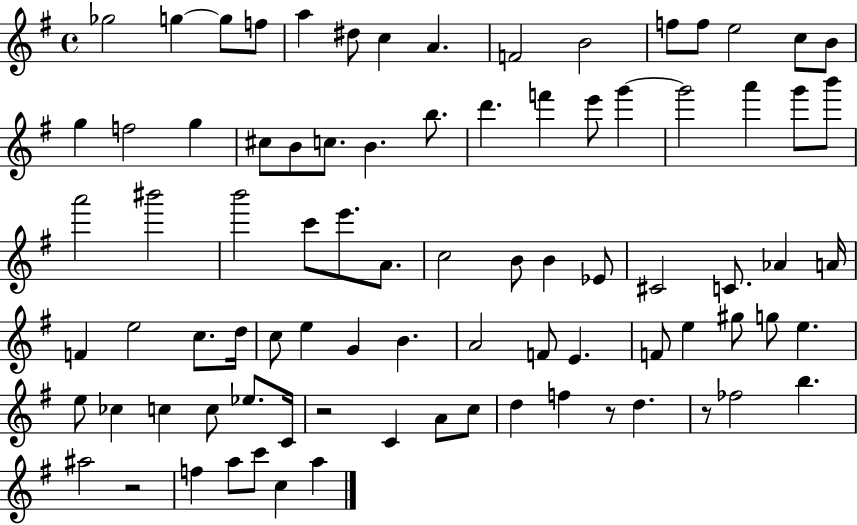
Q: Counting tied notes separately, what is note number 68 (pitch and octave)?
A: C4